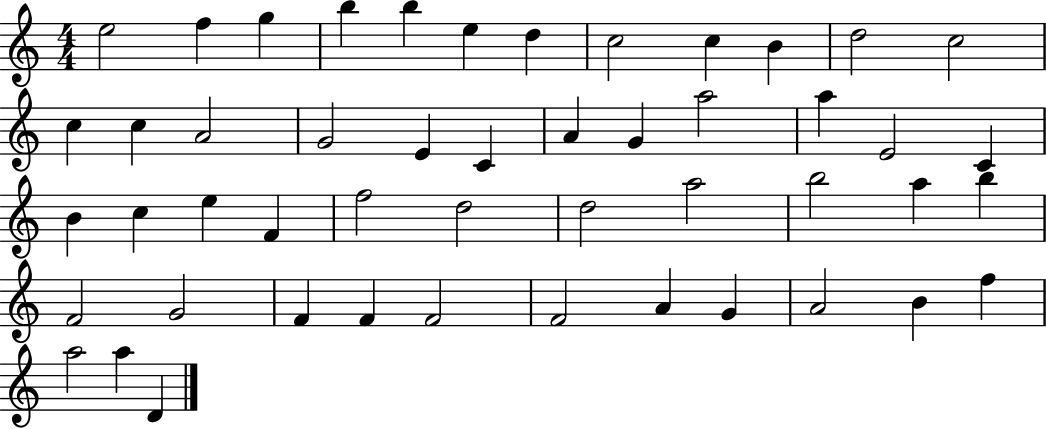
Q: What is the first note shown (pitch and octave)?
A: E5